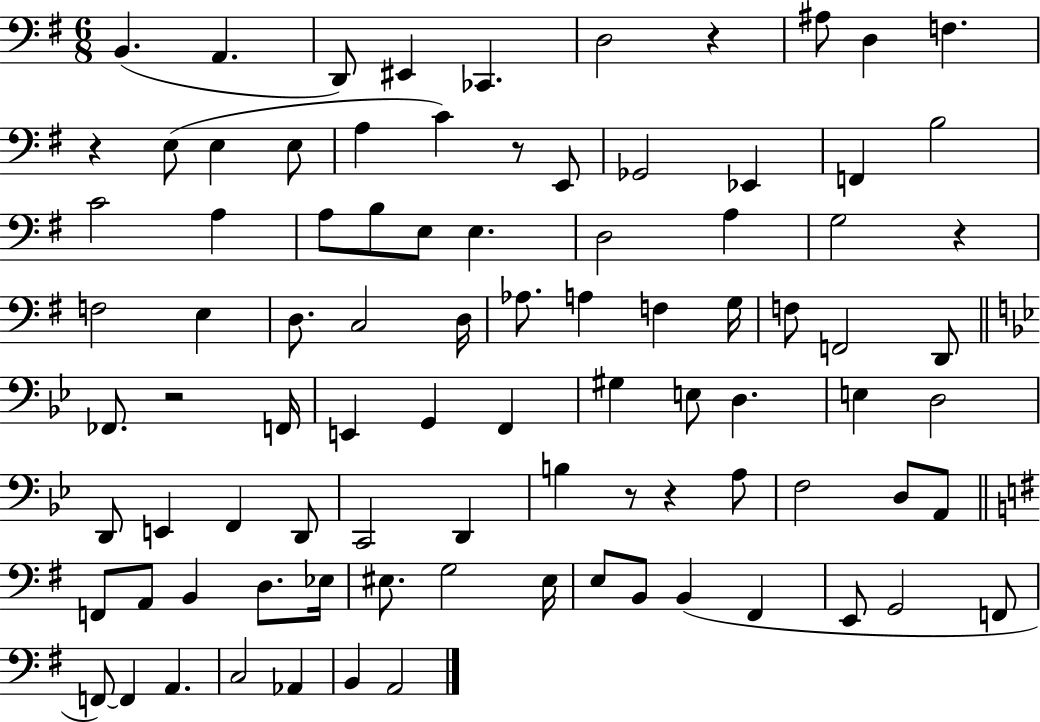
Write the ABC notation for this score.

X:1
T:
M:6/8
L:1/8
K:G clef=bass
(B,,3 A,,3 | D,,) ^E,,2 _C,,3 | D,4 z2 | ^A, D,2 =F,3 |
z2 (E, E,2 E, | A,2 C2) z E,, | _G,,4 _E,,2 | =F,,2 B,4 |
C4 A,2 | A, B, E, E,3 | D,4 A,2 | G,4 z2 |
=F,4 E,2 | D,3/2 C,4 D,/2 | _A,3/2 =A,2 =F,2 G,/2 | =F, =F,,4 D,, ||
K:Bb clef=bass
_F,,3/2 z4 =F,,/2 | =E,,2 G,,2 F,,2 | ^G,2 =E, D,3 | =E,2 D,4 |
D,, =E,,2 F,,2 D,, | C,,4 D,,2 | =B,2 z z2 A, | F,4 D, A,, ||
K:G clef=bass
=F,, A,, B,,2 D,3/2 _E,/2 | ^E,3/2 G,4 ^E,/2 | E, B,, (B,,2 F,,2 | E,, G,,4 =F,, |
=F,,-) =F,,2 A,,3 | C,4 _A,,2 | B,,2 A,,4 |]